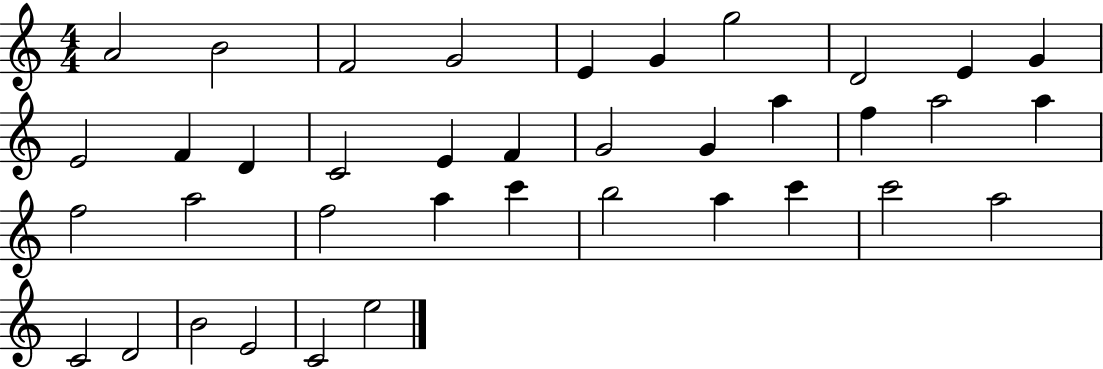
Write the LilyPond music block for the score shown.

{
  \clef treble
  \numericTimeSignature
  \time 4/4
  \key c \major
  a'2 b'2 | f'2 g'2 | e'4 g'4 g''2 | d'2 e'4 g'4 | \break e'2 f'4 d'4 | c'2 e'4 f'4 | g'2 g'4 a''4 | f''4 a''2 a''4 | \break f''2 a''2 | f''2 a''4 c'''4 | b''2 a''4 c'''4 | c'''2 a''2 | \break c'2 d'2 | b'2 e'2 | c'2 e''2 | \bar "|."
}